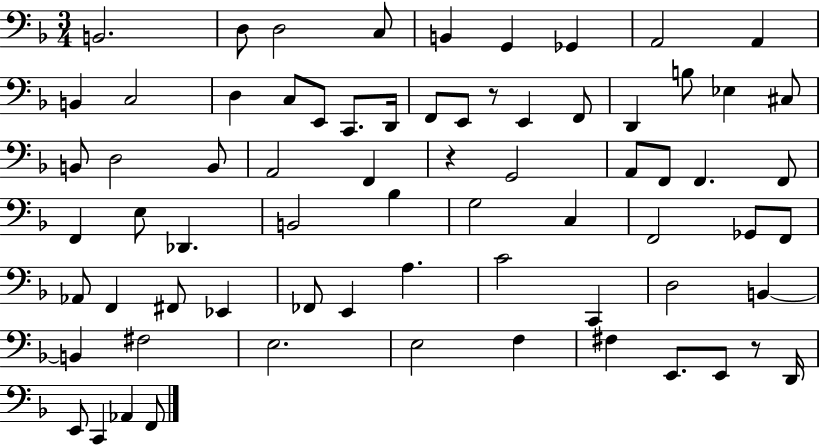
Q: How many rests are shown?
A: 3